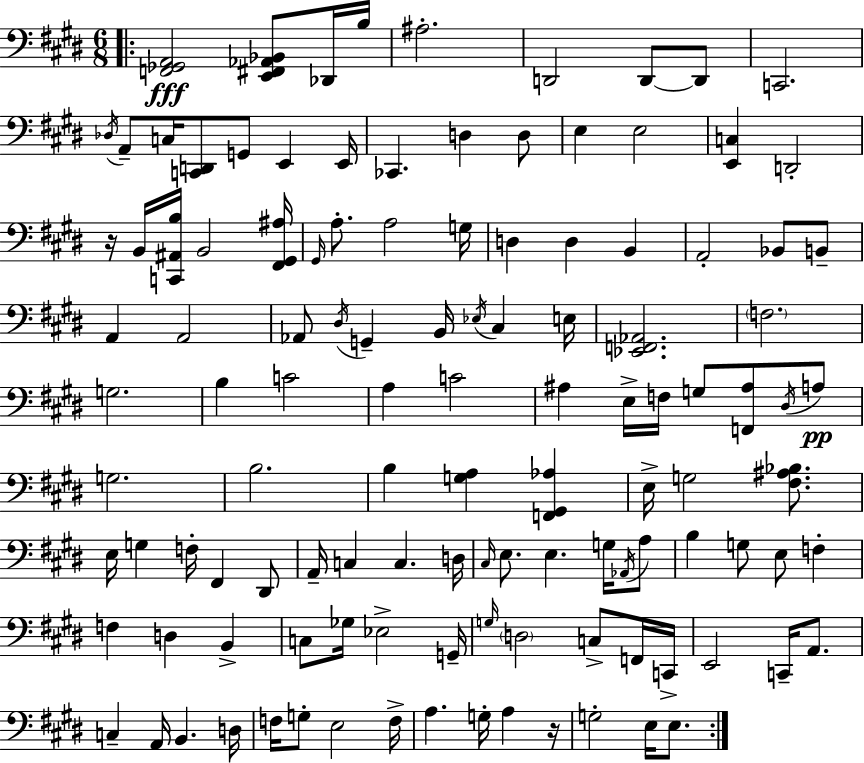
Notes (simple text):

[F2,Gb2,A2]/h [E2,F#2,Ab2,Bb2]/e Db2/s B3/s A#3/h. D2/h D2/e D2/e C2/h. {Db3/s} A2/e C3/s [C2,D2]/e G2/e E2/q E2/s Cb2/q. D3/q D3/e E3/q E3/h [E2,C3]/q D2/h R/s B2/s [C2,A#2,B3]/s B2/h [F#2,G#2,A#3]/s {G#2/s} A3/e. A3/h G3/s D3/q D3/q B2/q A2/h Bb2/e B2/e A2/q A2/h Ab2/e {D#3/s} G2/q B2/s {Eb3/s} C#3/q E3/s [Eb2,F2,Ab2]/h. F3/h. G3/h. B3/q C4/h A3/q C4/h A#3/q E3/s F3/s G3/e [F2,A#3]/e {D#3/s} A3/e G3/h. B3/h. B3/q [G3,A3]/q [F2,G#2,Ab3]/q E3/s G3/h [F#3,A#3,Bb3]/e. E3/s G3/q F3/s F#2/q D#2/e A2/s C3/q C3/q. D3/s {C#3/s} E3/e. E3/q. G3/s {Ab2/s} A3/e B3/q G3/e E3/e F3/q F3/q D3/q B2/q C3/e Gb3/s Eb3/h G2/s {G3/s} D3/h C3/e F2/s C2/s E2/h C2/s A2/e. C3/q A2/s B2/q. D3/s F3/s G3/e E3/h F3/s A3/q. G3/s A3/q R/s G3/h E3/s E3/e.